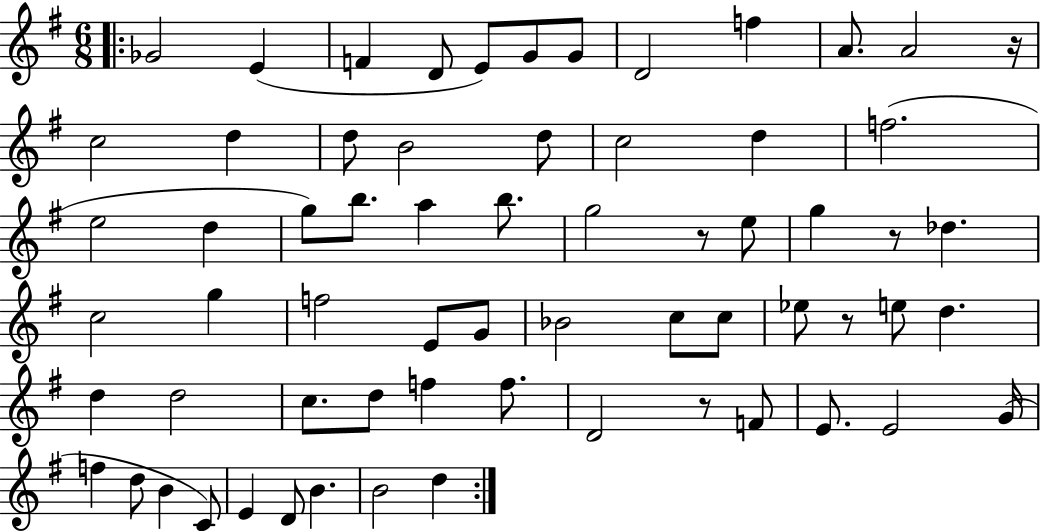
Gb4/h E4/q F4/q D4/e E4/e G4/e G4/e D4/h F5/q A4/e. A4/h R/s C5/h D5/q D5/e B4/h D5/e C5/h D5/q F5/h. E5/h D5/q G5/e B5/e. A5/q B5/e. G5/h R/e E5/e G5/q R/e Db5/q. C5/h G5/q F5/h E4/e G4/e Bb4/h C5/e C5/e Eb5/e R/e E5/e D5/q. D5/q D5/h C5/e. D5/e F5/q F5/e. D4/h R/e F4/e E4/e. E4/h G4/s F5/q D5/e B4/q C4/e E4/q D4/e B4/q. B4/h D5/q